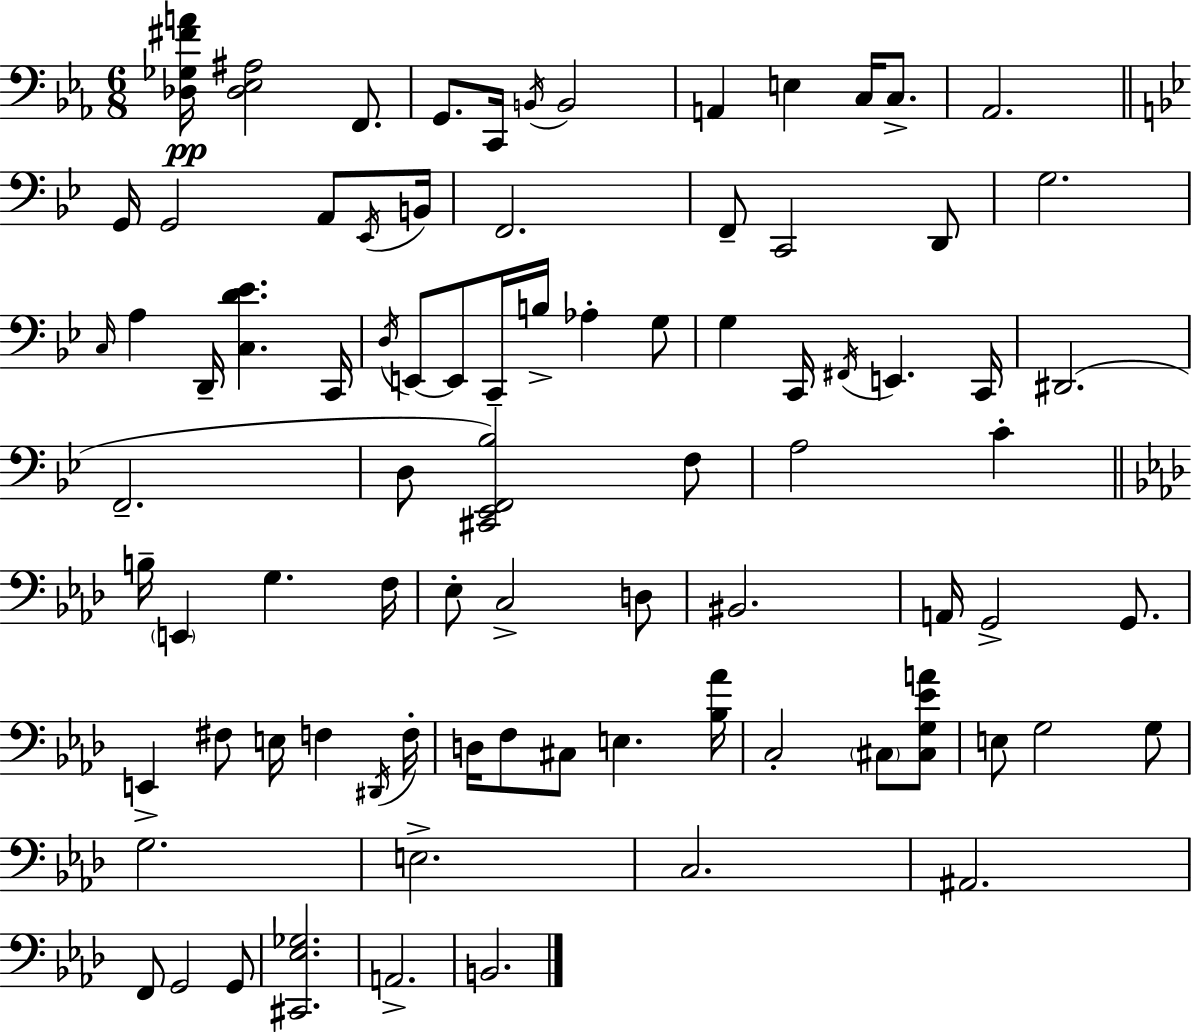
[Db3,Gb3,F#4,A4]/s [Db3,Eb3,A#3]/h F2/e. G2/e. C2/s {B2/s} B2/h A2/q E3/q C3/s C3/e. Ab2/h. G2/s G2/h A2/e {Eb2/s} B2/s F2/h. F2/e C2/h D2/e G3/h. {C3/s} A3/q D2/s [C3,D4,Eb4]/q. C2/s {D3/s} E2/e E2/e C2/s B3/s Ab3/q G3/e G3/q C2/s {F#2/s} E2/q. C2/s D#2/h. F2/h. D3/e [C#2,Eb2,F2,Bb3]/h F3/e A3/h C4/q B3/s E2/q G3/q. F3/s Eb3/e C3/h D3/e B#2/h. A2/s G2/h G2/e. E2/q F#3/e E3/s F3/q {D#2/s} F3/s D3/s F3/e C#3/e E3/q. [Bb3,Ab4]/s C3/h C#3/e [C#3,G3,Eb4,A4]/e E3/e G3/h G3/e G3/h. E3/h. C3/h. A#2/h. F2/e G2/h G2/e [C#2,Eb3,Gb3]/h. A2/h. B2/h.